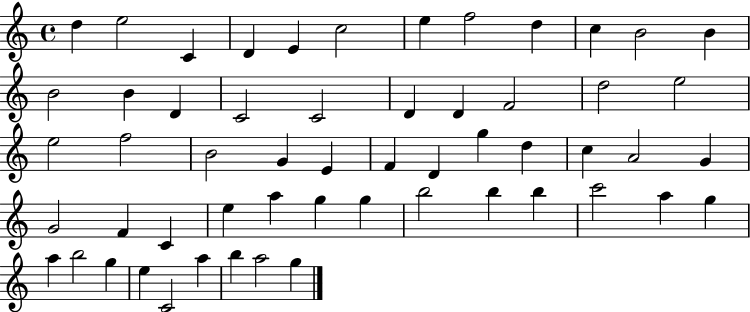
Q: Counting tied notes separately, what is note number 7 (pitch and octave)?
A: E5